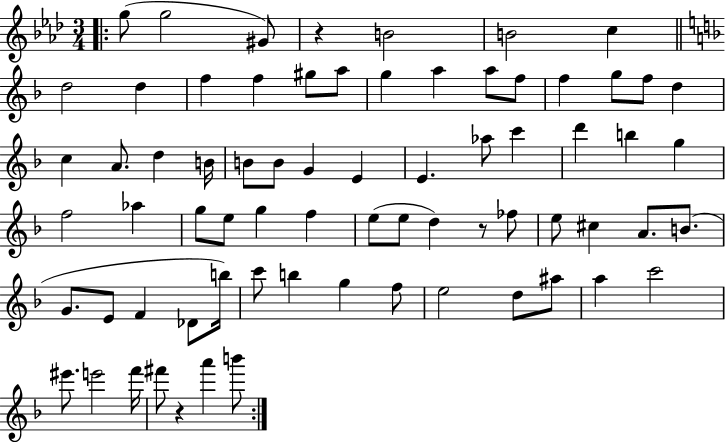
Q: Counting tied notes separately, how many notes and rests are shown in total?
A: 71